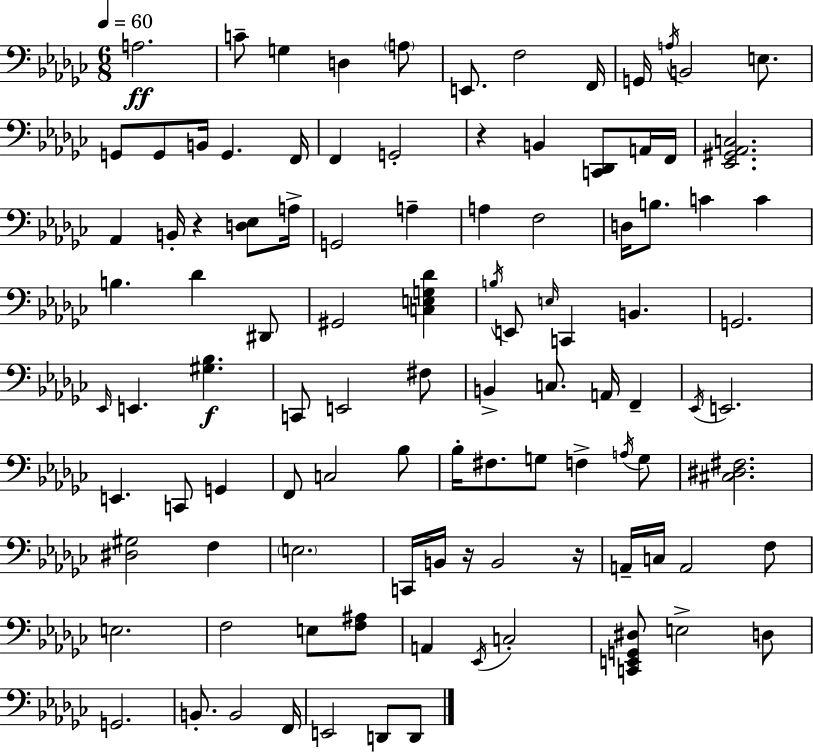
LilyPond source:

{
  \clef bass
  \numericTimeSignature
  \time 6/8
  \key ees \minor
  \tempo 4 = 60
  a2.\ff | c'8-- g4 d4 \parenthesize a8 | e,8. f2 f,16 | g,16 \acciaccatura { a16 } b,2 e8. | \break g,8 g,8 b,16 g,4. f,16 | f,4 g,2-. | r4 b,4 <c, des,>8 a,16 f,16 | <ees, gis, aes, c>2. | \break aes,4 b,16-. r4 <d ees>8 a16-> | g,2 a4-- | a4 f2 | d16 b8. c'4 c'4 | \break b4. des'4 dis,8 | gis,2 <c e g des'>4 | \acciaccatura { b16 } e,8 \grace { e16 } c,4 b,4. | g,2. | \break \grace { ees,16 } e,4. <gis bes>4.\f | c,8 e,2 fis8 | b,4-> c8. a,16 f,4-- | \acciaccatura { ees,16 } e,2. | \break e,4. c,8 g,4 | f,8 c2 bes8 | bes16-. fis8. g8 f4-> \acciaccatura { a16 } g8 | <cis dis fis>2. | \break <dis gis>2 f4 | \parenthesize e2. | c,16 b,16 r16 b,2 r16 | a,16-- c16 a,2 f8 | \break e2. | f2 e8 <f ais>8 | a,4 \acciaccatura { ees,16 } c2-. | <c, e, g, dis>8 e2-> d8 | \break g,2. | b,8.-. b,2 f,16 | e,2 d,8 d,8 | \bar "|."
}